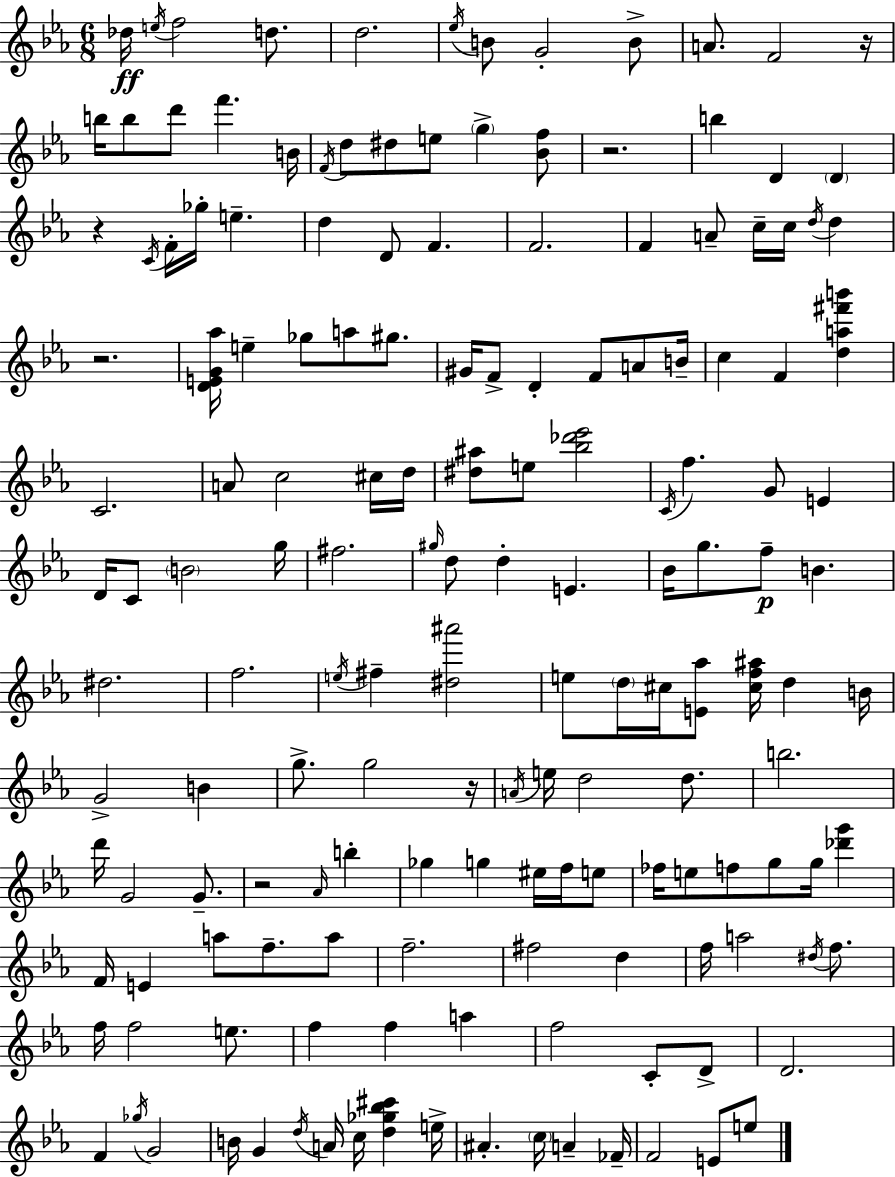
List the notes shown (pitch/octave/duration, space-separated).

Db5/s {E5/s} F5/h D5/e. D5/h. {Eb5/s} B4/e G4/h B4/e A4/e. F4/h R/s B5/s B5/e D6/e F6/q. B4/s {F4/s} D5/e D#5/e E5/e G5/q [Bb4,F5]/e R/h. B5/q D4/q D4/q R/q {C4/s} F4/s Gb5/s E5/q. D5/q D4/e F4/q. F4/h. F4/q A4/e C5/s C5/s {D5/s} D5/q R/h. [D4,E4,G4,Ab5]/s E5/q Gb5/e A5/e G#5/e. G#4/s F4/e D4/q F4/e A4/e B4/s C5/q F4/q [D5,A5,F#6,B6]/q C4/h. A4/e C5/h C#5/s D5/s [D#5,A#5]/e E5/e [Bb5,Db6,Eb6]/h {C4/s} F5/q. G4/e E4/q D4/s C4/e B4/h G5/s F#5/h. {G#5/s} D5/e D5/q E4/q. Bb4/s G5/e. F5/e B4/q. D#5/h. F5/h. {E5/s} F#5/q [D#5,A#6]/h E5/e D5/s C#5/s [E4,Ab5]/e [C#5,F5,A#5]/s D5/q B4/s G4/h B4/q G5/e. G5/h R/s {A4/s} E5/s D5/h D5/e. B5/h. D6/s G4/h G4/e. R/h {Ab4/s} B5/q Gb5/q G5/q E#5/s F5/s E5/e Fb5/s E5/e F5/e G5/e G5/s [Db6,G6]/q F4/s E4/q A5/e F5/e. A5/e F5/h. F#5/h D5/q F5/s A5/h {D#5/s} F5/e. F5/s F5/h E5/e. F5/q F5/q A5/q F5/h C4/e D4/e D4/h. F4/q {Gb5/s} G4/h B4/s G4/q {D5/s} A4/s C5/s [D5,Gb5,Bb5,C#6]/q E5/s A#4/q. C5/s A4/q Fb4/s F4/h E4/e E5/e